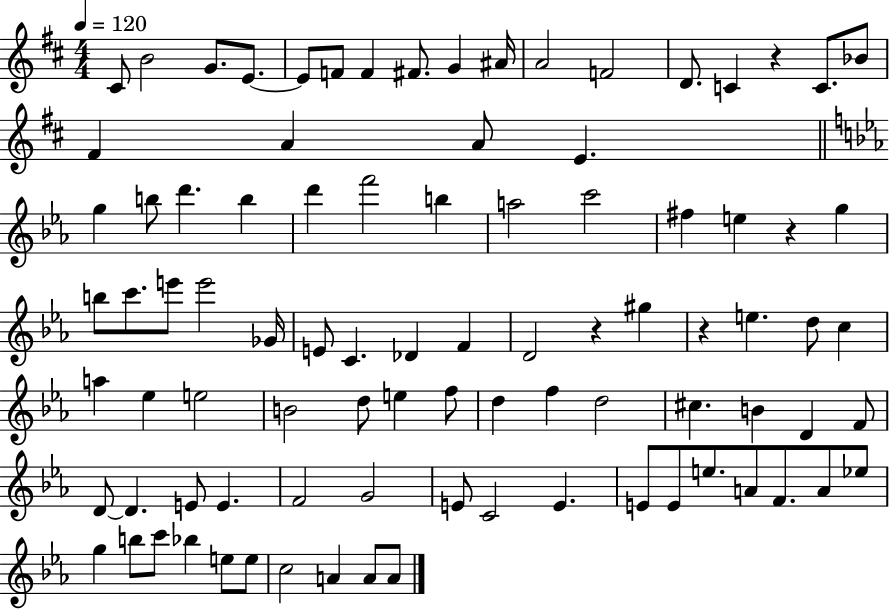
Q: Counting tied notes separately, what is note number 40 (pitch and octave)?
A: Db4